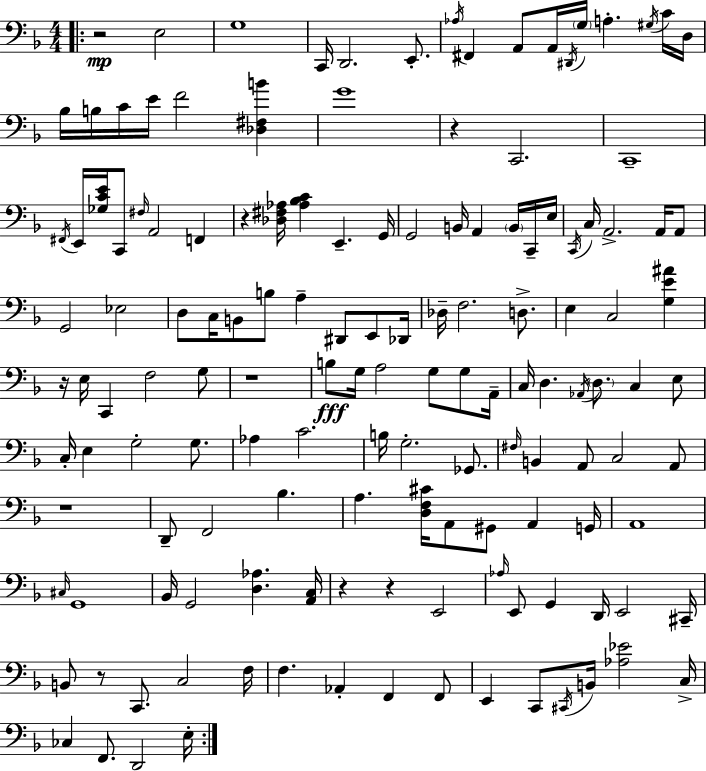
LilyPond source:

{
  \clef bass
  \numericTimeSignature
  \time 4/4
  \key f \major
  \repeat volta 2 { \bar ".|:" r2\mp e2 | g1 | c,16 d,2. e,8.-. | \acciaccatura { aes16 } fis,4 a,8 a,16 \acciaccatura { dis,16 } \parenthesize g16 a4.-. \acciaccatura { gis16 } c'16 d16 | \break bes16 b16 c'16 e'16 f'2 <des fis b'>4 | g'1 | r4 c,2. | c,1-- | \break \acciaccatura { fis,16 } e,16 <ges c' e'>16 c,8 \grace { fis16 } a,2 f,4 | r4 <des fis aes>16 <aes bes c'>4 e,4.-- g,16 | g,2 b,16 a,4 \parenthesize b,16 c,16-- e16 | \acciaccatura { c,16 } c16 a,2.-> a,16 a,8 | \break g,2 ees2 | d8 c16 b,8 b8 a4-- dis,8 e,8 des,16 | des16-- f2. d8.-> | e4 c2 <g e' ais'>4 | \break r16 e16 c,4 f2 g8 | r1 | b8\fff g16 a2 g8 g8 a,16-- | c16 d4. \acciaccatura { aes,16 } \parenthesize d8. c4 e8 | \break c16-. e4 g2-. g8. | aes4 c'2. | b16 g2.-. ges,8. | \grace { fis16 } b,4 a,8 c2 a,8 | \break r1 | d,8-- f,2 bes4. | a4. <d f cis'>16 a,8 gis,8 a,4 g,16 | a,1 | \break \grace { cis16 } g,1 | bes,16 g,2 <d aes>4. <a, c>16 | r4 r4 e,2 | \grace { aes16 } e,8 g,4 d,16 e,2 cis,16-- | \break b,8 r8 c,8. c2 f16 | f4. aes,4-. f,4 f,8 | e,4 c,8 \acciaccatura { cis,16 } b,16 <aes ees'>2 c16-> | ces4 f,8. d,2 e16-. | \break }
}